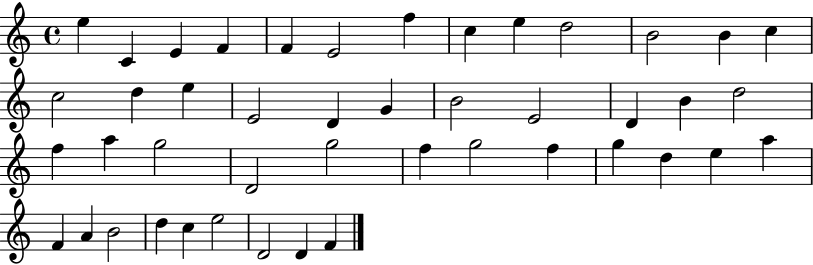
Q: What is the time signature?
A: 4/4